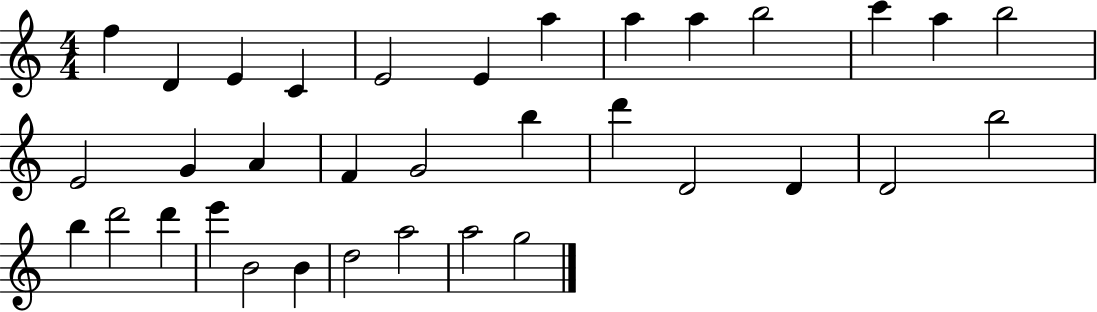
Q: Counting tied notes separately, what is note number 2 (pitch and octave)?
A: D4